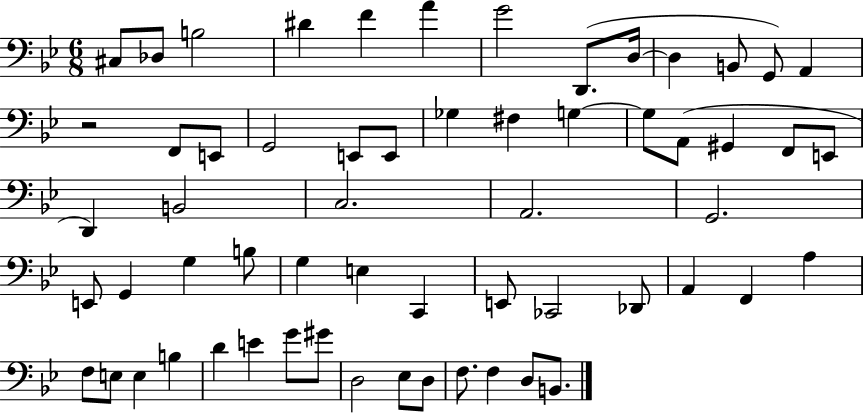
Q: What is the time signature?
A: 6/8